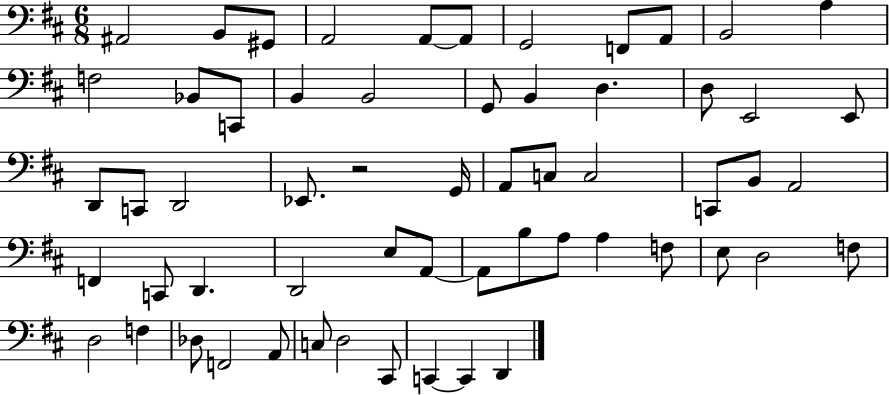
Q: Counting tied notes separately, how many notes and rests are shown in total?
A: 59